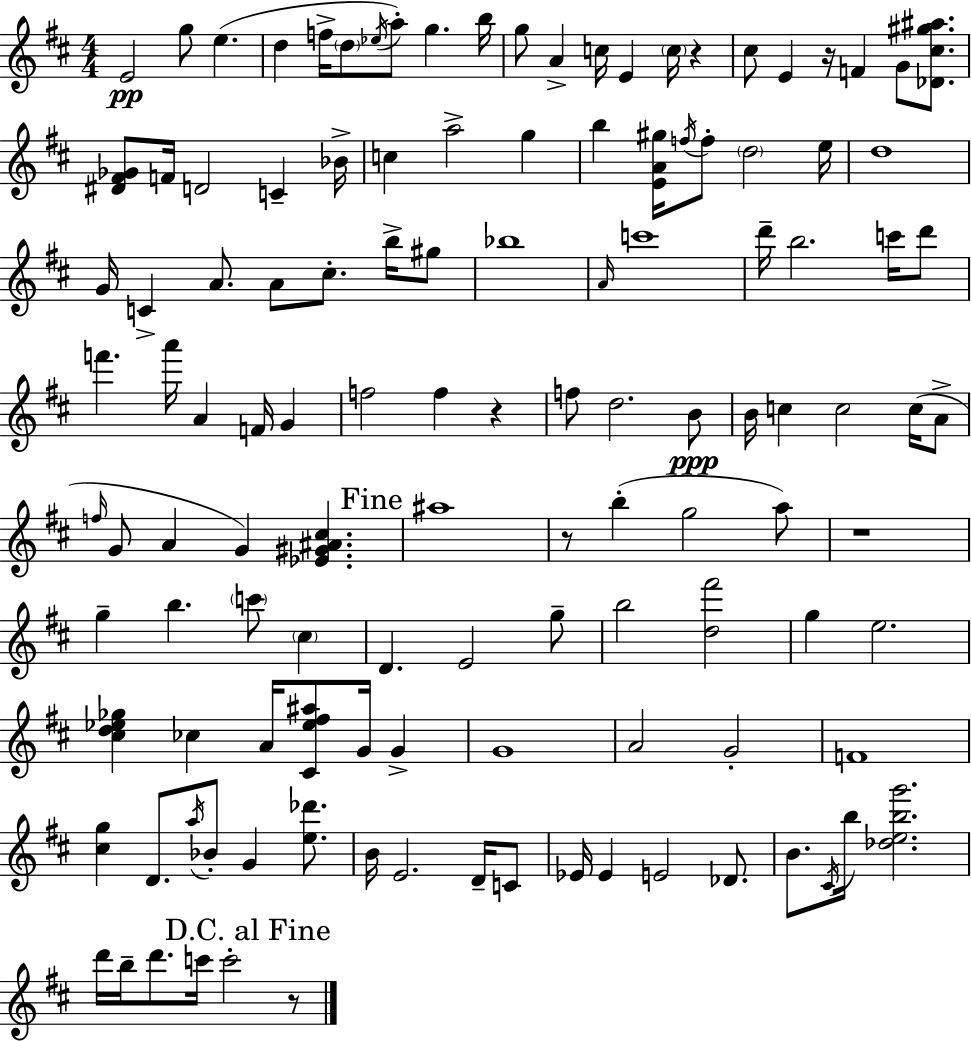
{
  \clef treble
  \numericTimeSignature
  \time 4/4
  \key d \major
  e'2\pp g''8 e''4.( | d''4 f''16-> \parenthesize d''8 \acciaccatura { ees''16 }) a''8-. g''4. b''16 | g''8 a'4-> c''16 e'4 \parenthesize c''16 r4 | cis''8 e'4 r16 f'4 g'8 <des' cis'' gis'' ais''>8. | \break <dis' fis' ges'>8 f'16 d'2 c'4-- bes'16-> | c''4 a''2-> g''4 | b''4 <e' a' gis''>16 \acciaccatura { f''16 } f''8-. \parenthesize d''2 e''16 | d''1 | \break g'16 c'4-> a'8. a'8 cis''8.-. b''16-> gis''8 | bes''1 | \grace { a'16 } c'''1 | d'''16-- b''2. c'''16 d'''8 | \break f'''4. a'''16 a'4 f'16 g'4 | f''2 f''4 r4 | f''8 d''2. b'8\ppp | b'16 c''4 c''2 c''16( a'8-> | \break \grace { f''16 } g'8 a'4 g'4) <ees' gis' ais' cis''>4. | \once \override Score.RehearsalMark.break-visibility = #begin-of-line-invisible \once \override Score.RehearsalMark.self-alignment-X = #RIGHT \mark "Fine" ais''1 | r8 b''4-.( g''2 a''8) | r1 | \break g''4-- b''4. \parenthesize c'''8 \parenthesize cis''4 | d'4. e'2 g''8-- | b''2 <d'' fis'''>2 | g''4 e''2. | \break <cis'' d'' ees'' ges''>4 ces''4 a'16 <cis' ees'' fis'' ais''>8 g'16 g'4-> | g'1 | a'2 g'2-. | f'1 | \break <cis'' g''>4 d'8. \acciaccatura { a''16 } bes'8-. g'4 <e'' des'''>8. | b'16 e'2. d'16-- c'8 | ees'16 ees'4 e'2 des'8. | b'8. \acciaccatura { cis'16 } b''16 <des'' e'' b'' g'''>2. | \break d'''16 b''16-- d'''8. c'''16 c'''2-. r8 | \once \override Score.RehearsalMark.break-visibility = #begin-of-line-invisible \once \override Score.RehearsalMark.self-alignment-X = #RIGHT \mark "D.C. al Fine" \bar "|."
}